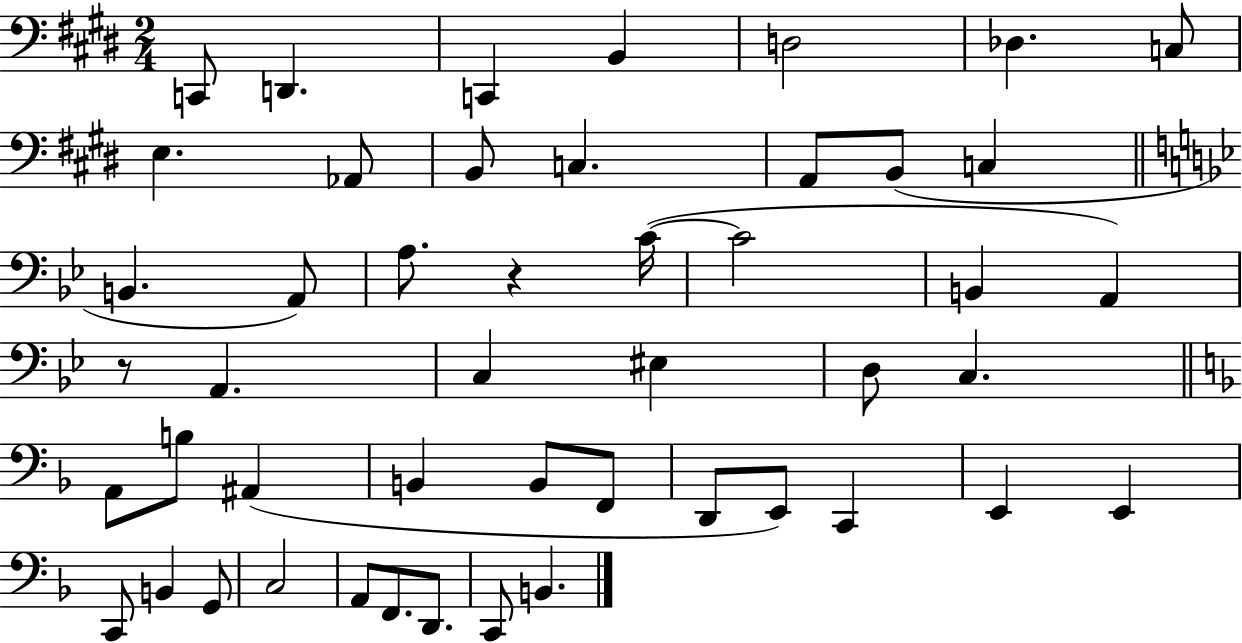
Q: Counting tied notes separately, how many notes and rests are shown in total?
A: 48